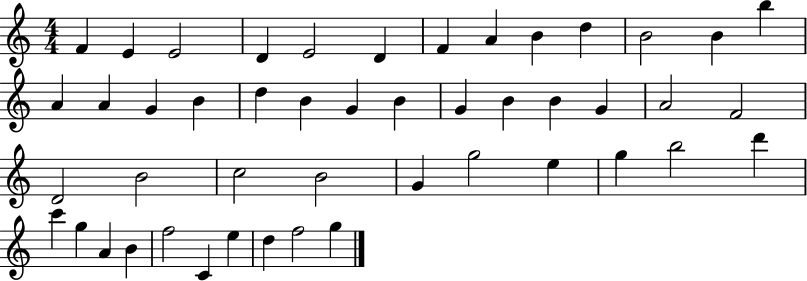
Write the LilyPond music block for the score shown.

{
  \clef treble
  \numericTimeSignature
  \time 4/4
  \key c \major
  f'4 e'4 e'2 | d'4 e'2 d'4 | f'4 a'4 b'4 d''4 | b'2 b'4 b''4 | \break a'4 a'4 g'4 b'4 | d''4 b'4 g'4 b'4 | g'4 b'4 b'4 g'4 | a'2 f'2 | \break d'2 b'2 | c''2 b'2 | g'4 g''2 e''4 | g''4 b''2 d'''4 | \break c'''4 g''4 a'4 b'4 | f''2 c'4 e''4 | d''4 f''2 g''4 | \bar "|."
}